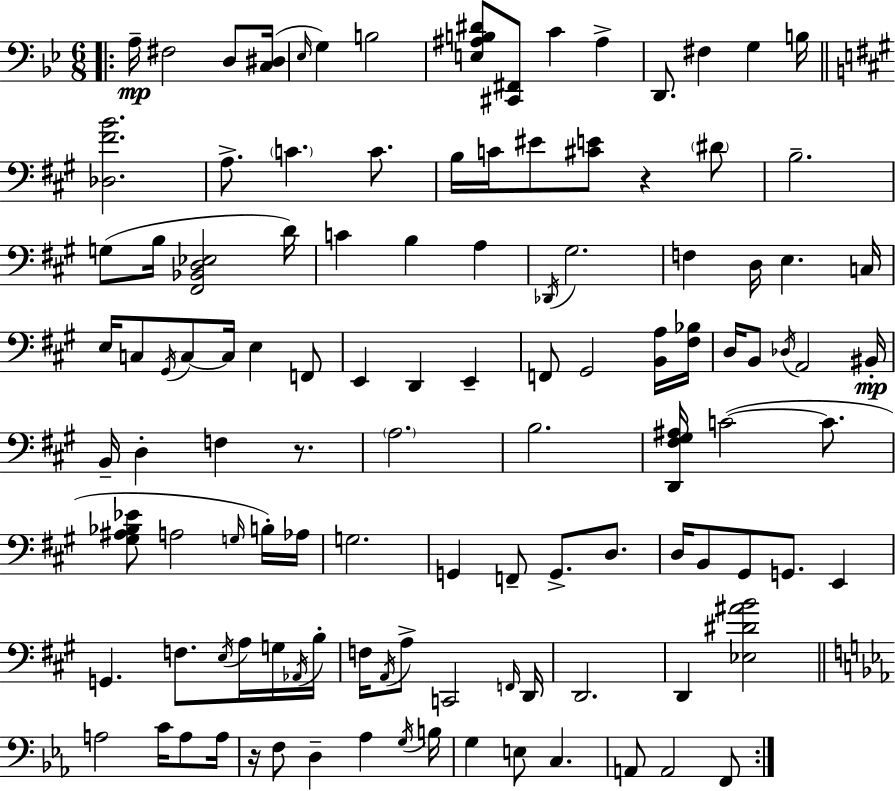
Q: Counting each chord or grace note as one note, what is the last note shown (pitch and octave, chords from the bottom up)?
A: F2